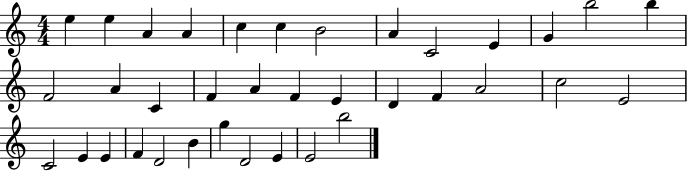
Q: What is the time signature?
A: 4/4